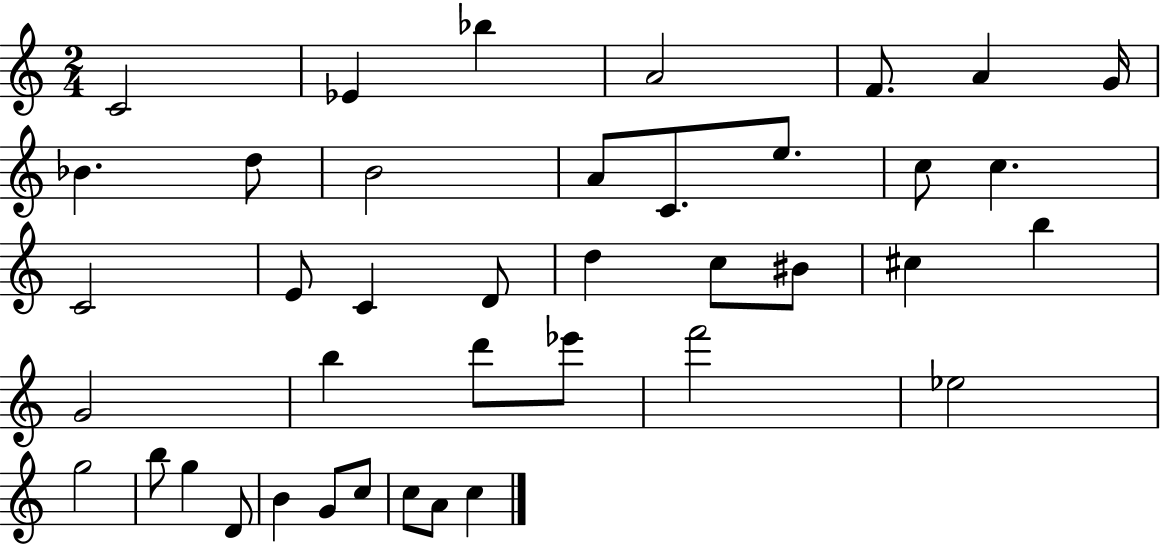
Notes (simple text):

C4/h Eb4/q Bb5/q A4/h F4/e. A4/q G4/s Bb4/q. D5/e B4/h A4/e C4/e. E5/e. C5/e C5/q. C4/h E4/e C4/q D4/e D5/q C5/e B#4/e C#5/q B5/q G4/h B5/q D6/e Eb6/e F6/h Eb5/h G5/h B5/e G5/q D4/e B4/q G4/e C5/e C5/e A4/e C5/q